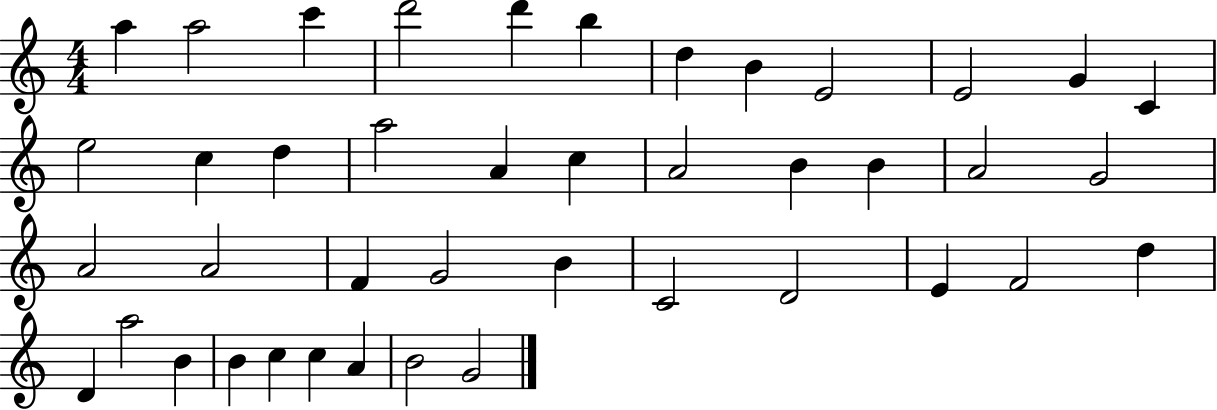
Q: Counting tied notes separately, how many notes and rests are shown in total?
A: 42